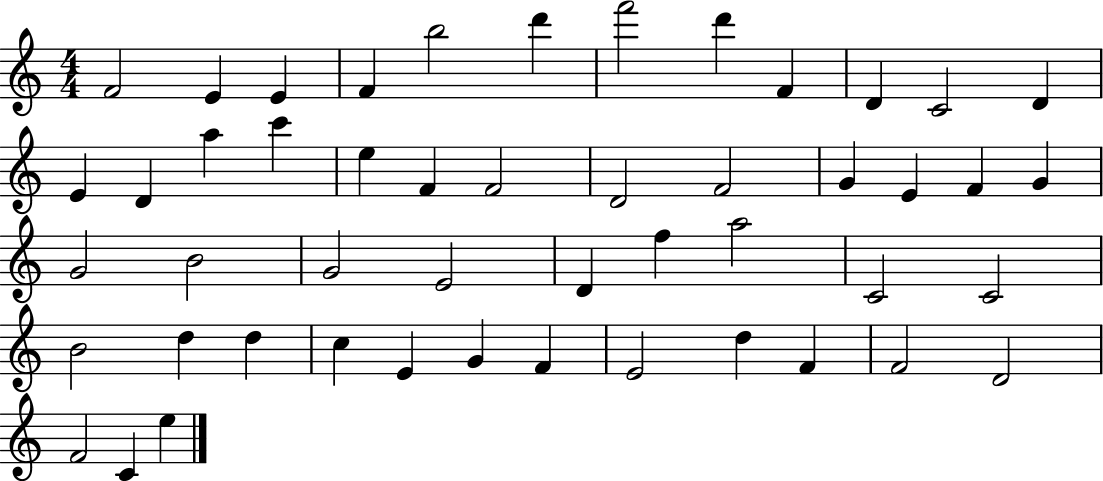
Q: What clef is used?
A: treble